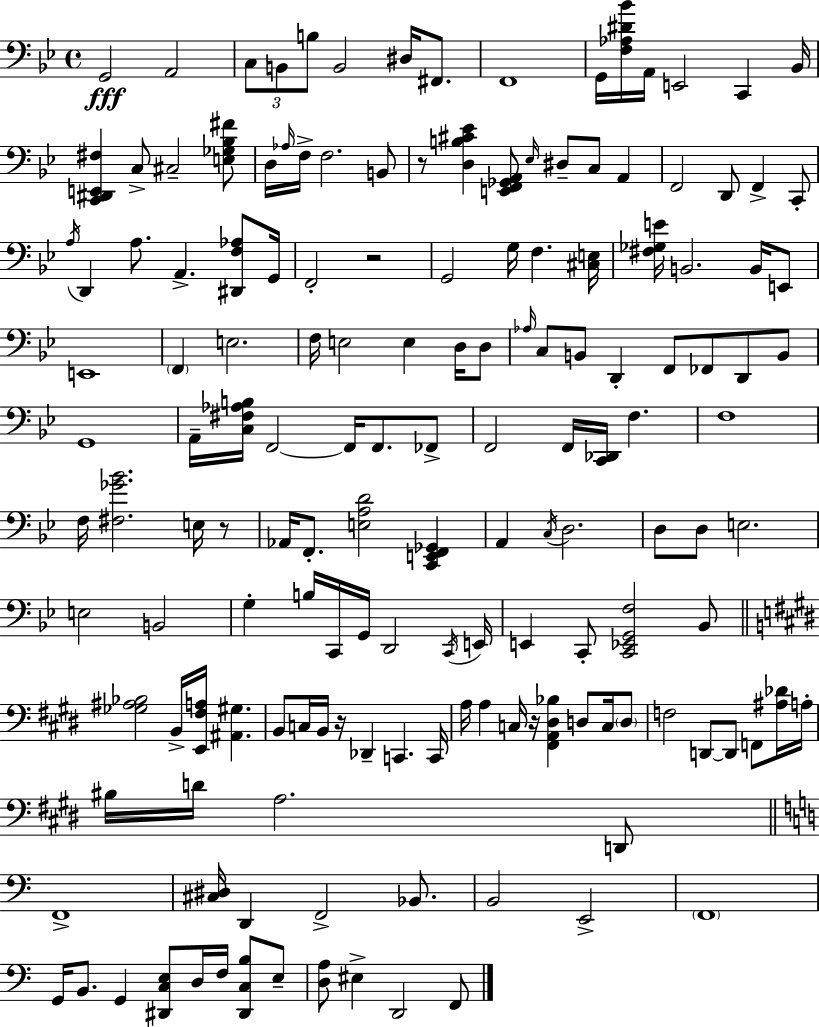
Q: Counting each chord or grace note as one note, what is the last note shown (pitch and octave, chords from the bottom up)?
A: F2